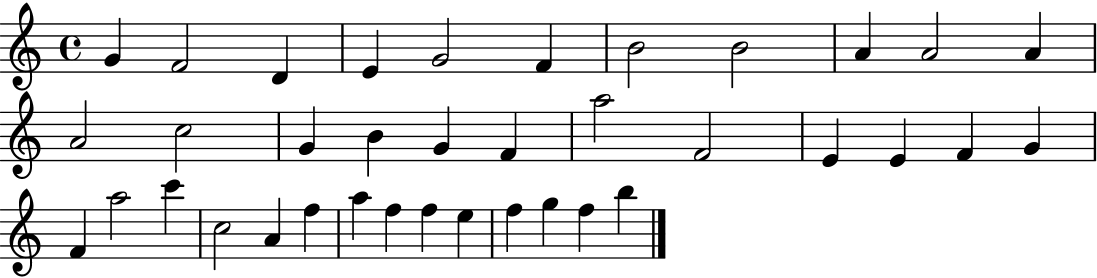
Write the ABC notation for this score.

X:1
T:
M:C
L:1/8
K:C
G2 F4 D2 | E2 G4 F2 | B4 B4 | A2 A4 A2 |
A4 c4 | G2 B2 G2 F2 | a4 F4 | E2 E2 F2 G2 |
F2 a4 c'2 | c4 A2 f2 | a2 f2 f2 e2 | f2 g2 f2 b2 |]